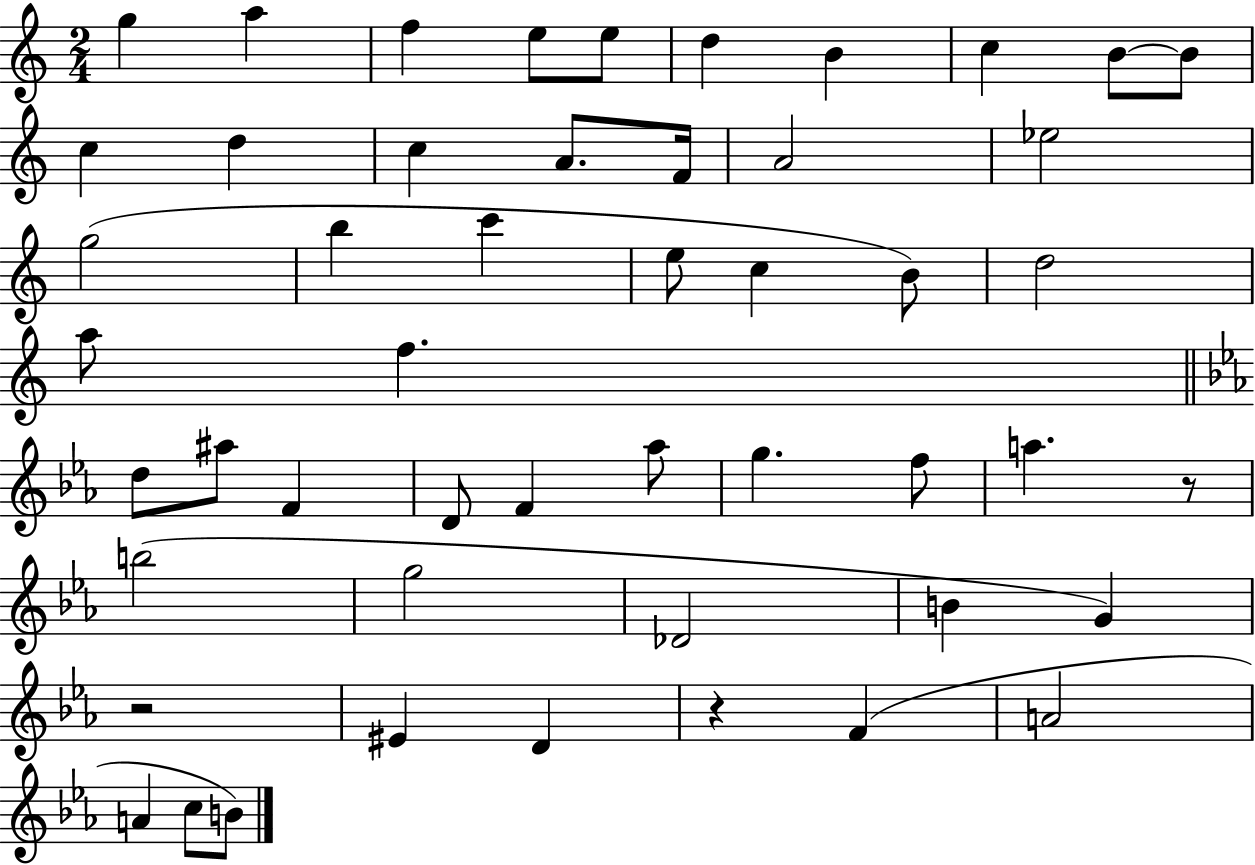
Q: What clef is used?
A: treble